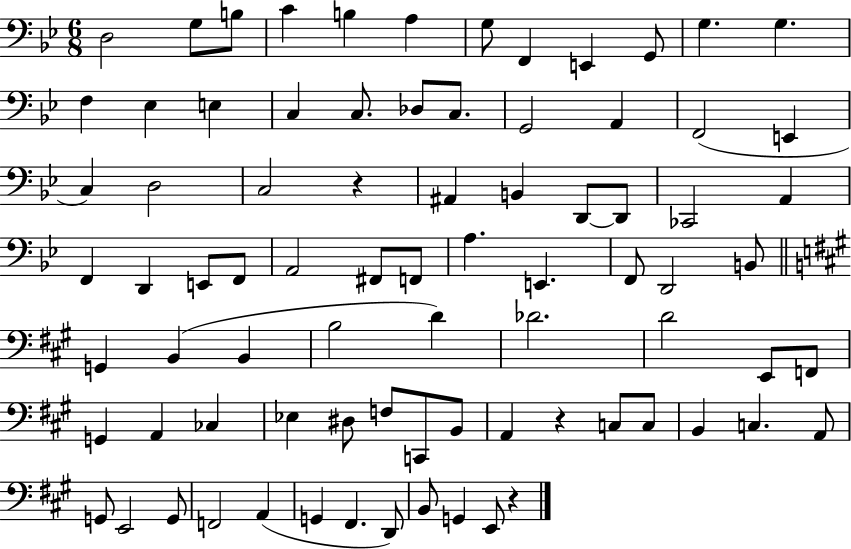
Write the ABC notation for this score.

X:1
T:
M:6/8
L:1/8
K:Bb clef=bass
D,4 G, =B, | C2 =B,2 A,2 | G, F,,2 =E,,2 G,, | G,3 G,3 |
F,2 E,2 =E,2 | C,2 C,3/2 _D, C,3/2 | G,,4 A,,2 | (F,,4 =E,,2 |
C,2) D,4 | C,4 z2 | ^A,,2 =B,,2 D,,- D,, | _C,,4 A,,2 |
F,,2 D,,2 =E,, F,, | A,,4 ^F,, =F,, | A,3 =E,,3 | F,, D,,4 =B,, ||
K:A clef=bass
=G,,2 (B,,2 B,,2 | B,4 D2) | _D6 | D4 E,, =F,, |
=G,,2 A,,2 _C,2 | _E,2 ^D, =F, =C,, B,, | A,,2 z2 =C, =C, | B,,2 =C,3 A,, |
=G,, E,,4 =G,, | =F,,4 (A,,2 | =G,,2 F,,3 D,,) | B,, =G,,2 E,, z2 |]